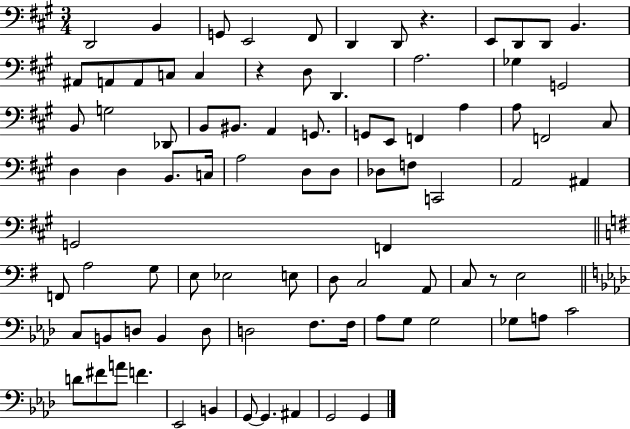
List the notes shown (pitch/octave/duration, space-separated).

D2/h B2/q G2/e E2/h F#2/e D2/q D2/e R/q. E2/e D2/e D2/e B2/q. A#2/e A2/e A2/e C3/e C3/q R/q D3/e D2/q. A3/h. Gb3/q G2/h B2/e G3/h Db2/e B2/e B#2/e. A2/q G2/e. G2/e E2/e F2/q A3/q A3/e F2/h C#3/e D3/q D3/q B2/e. C3/s A3/h D3/e D3/e Db3/e F3/e C2/h A2/h A#2/q G2/h F2/q F2/e A3/h G3/e E3/e Eb3/h E3/e D3/e C3/h A2/e C3/e R/e E3/h C3/e B2/e D3/e B2/q D3/e D3/h F3/e. F3/s Ab3/e G3/e G3/h Gb3/e A3/e C4/h D4/e F#4/e A4/e F4/q. Eb2/h B2/q G2/e G2/q. A#2/q G2/h G2/q